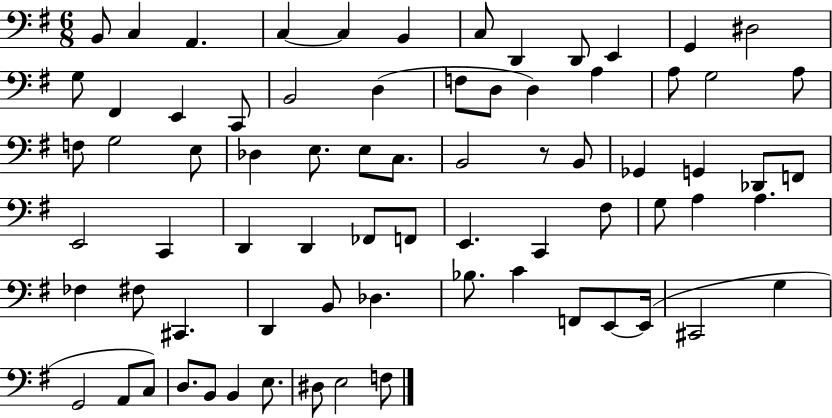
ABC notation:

X:1
T:
M:6/8
L:1/8
K:G clef=bass
B,, C,2 A,,3 | C,2- C,2 B,,2 | C, D,,2 D,, E,,2 | G,,2 ^D,4 |
G, F,,2 E,,2 C,, | B,,4 (D,2 | =F, D, D,2) A,2 | A, G,4 A, |
=F, G,4 E, | _D,2 E,3/2 E, C,3/2 | B,,4 z B,, | _G,,2 =G,,2 _D,, =F,, |
E,,4 C,,2 | D,,2 D,,2 _F,, =F,, | E,,3 C,,2 F, | G, A,2 A,3 |
_F,2 ^F, ^C,,3 | D,,2 B,, _D,3 | _B,3/2 C2 =F,, E,,- (E,,/2 | ^C,,4 G,2 |
G,,4 A,, C,) | D,3/2 B,, B,,2 E,3/2 | ^D, E,4 =F, |]